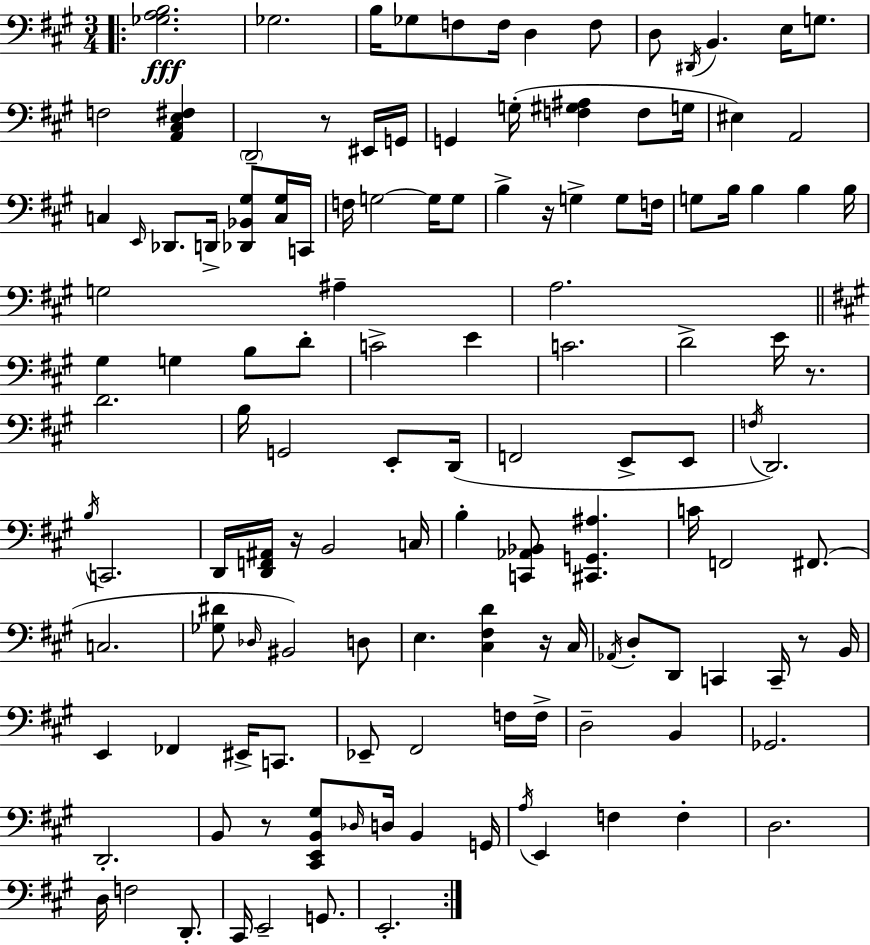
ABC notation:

X:1
T:
M:3/4
L:1/8
K:A clef=bass
|: !fff![_G,A,B,]6 | _G,6 | B,/2 _G, =F, =F,/2 D,2 =F, | D, {/^D,,/2} B,,3 E,/2 =G,3/2 |
=F,4 [A,,C,E,^F,]2 | !tenuto!D,,4 z ^E,,/2 =G,,/2 | =G,,2 (.=G,/2 [=F,^G,^A,]2 =F, =G,/2 | ^E,2) A,,4 |
=C,2 {E,,/2} _D,,3/2 !accent!=D,,/2 [_D,,_B,,G,] [=C,G,]/2 =C,,/2 | =F,/2 =G,4- =G,/2 =G, | !accent!B,2 z/2 !accent!=G,2 =G, =F,/2 | =G, B,/2 B,2 B,2 B,/2 |
=G,4 !tenuto!^A,2 | A,6 ||
K:A clef=bass
G,2 =G,2 B, .D | !accent!=C4 E2 | =C6 | !accent!D4 E/2 z3/2 |
D6 | B,/2 =G,,4 .E,, (D,,/2 | =F,,4 !accent!E,, E,, | {/=F,/2} D,,6) |
{/B,/2} =C,,6 | D,,/2 [D,,=F,,^A,,]/2 z/2 B,,4 =C,/2 | .B,2 [=C,,_A,,_B,,] [^C,,=G,,^A,]3 | =C/2 =F,,4 (^F,,3/2 |
=C,6 | [_G,^D] {_D,/2} ^B,,4) =D, | E,3 [C,F,D]2 z/2 C,/2 | {/_A,,/2} .D, D,, =C,,2 !tenuto!=C,,/2 z B,,/2 |
E,,2 _F,,2 !accent!^E,,/2 =C,,3/2 | !tenuto!_E,, F,,4 =F,/2 !accent!=F,/2 | !tenuto!D,4 B,,2 | _G,,6 |
.D,,6 | B,, z [C,,E,,B,,G,] {_D,/2} =D,/2 B,,2 =G,,/2 | {/A,/2} E,,2 =F,2 .=F,2 | D,6 |
D,/2 =F,4 .D,,3/2 | C,,/2 !tenuto!E,,4 =G,,3/2 | .E,,6 :|